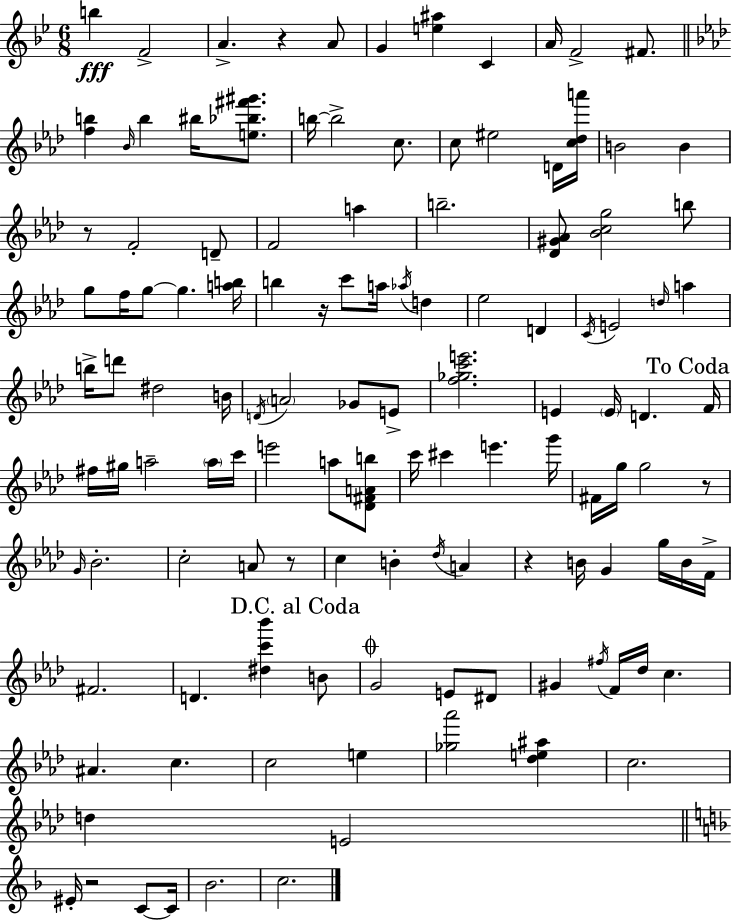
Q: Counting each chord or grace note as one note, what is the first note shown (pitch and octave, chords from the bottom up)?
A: B5